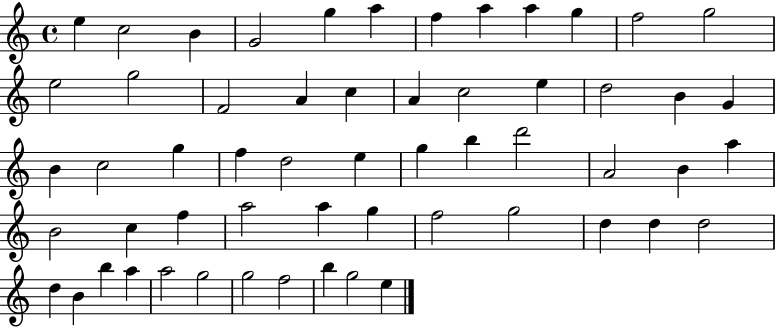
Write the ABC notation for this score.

X:1
T:
M:C
L:1/8
K:C
e2 c4 B2 | G4 g2 a2 | f2 a2 a2 g2 | f4 g4 |
e4 g4 | F4 A2 c2 | A2 c4 e2 | d4 B2 G2 |
B2 c4 g2 | f2 d4 e2 | g2 b2 d'4 | A4 B2 a2 |
B4 c2 f2 | a4 a2 g2 | f4 g4 | d2 d2 d4 |
d2 B2 b2 a2 | a4 g4 | g4 f4 | b2 g4 e2 |]